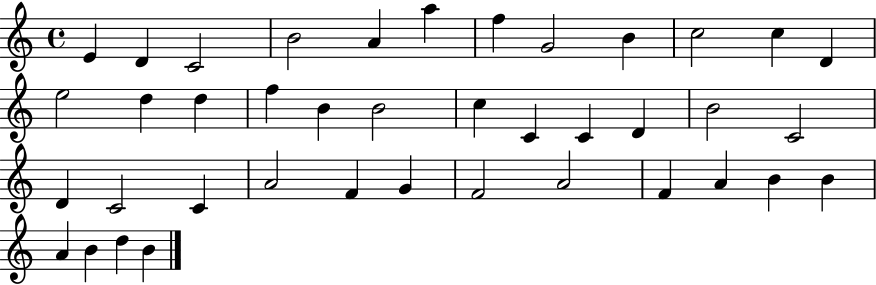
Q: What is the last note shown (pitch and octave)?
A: B4